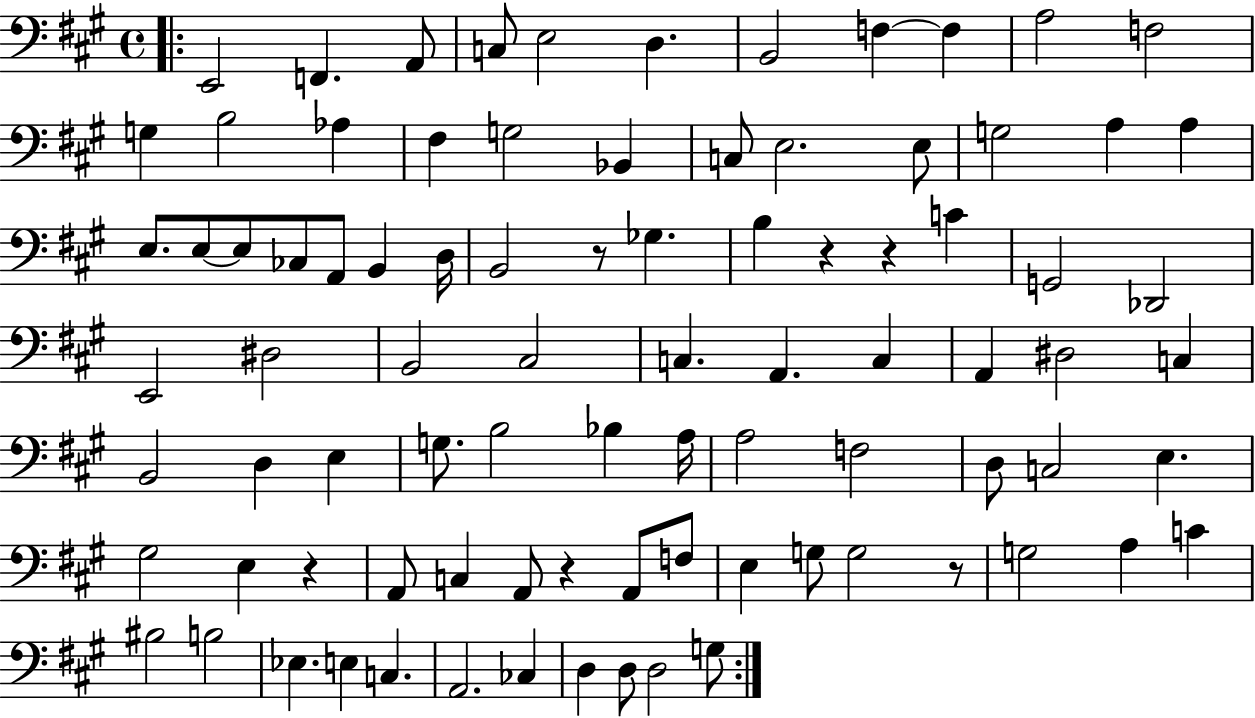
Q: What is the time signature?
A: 4/4